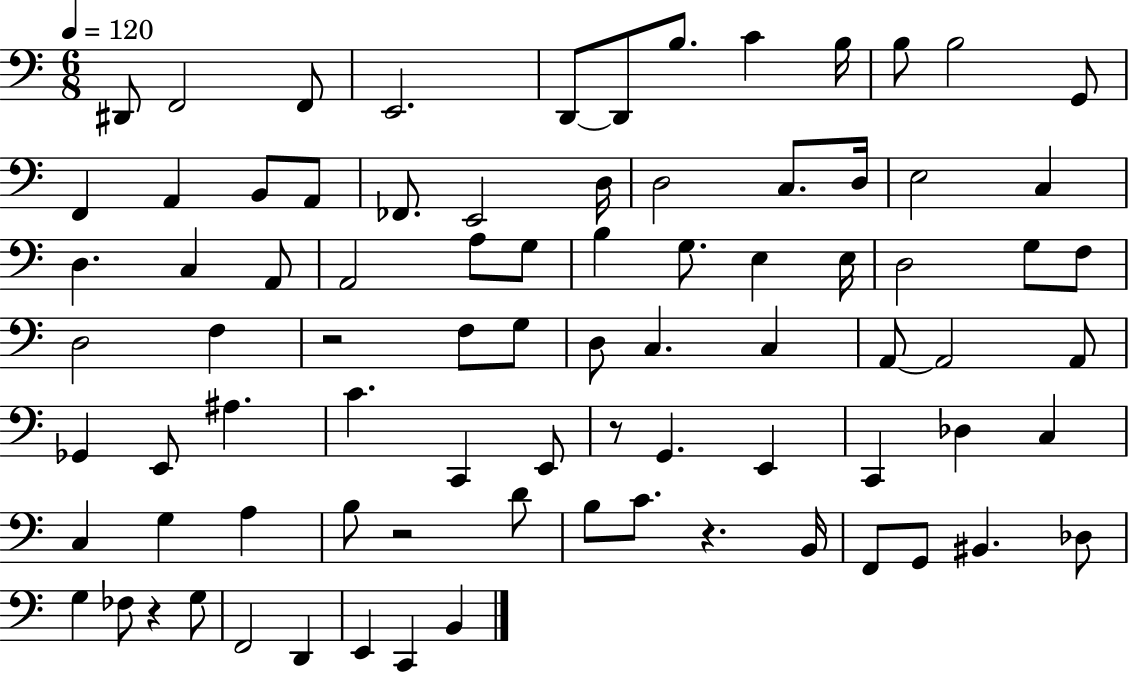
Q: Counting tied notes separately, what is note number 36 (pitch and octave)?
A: G3